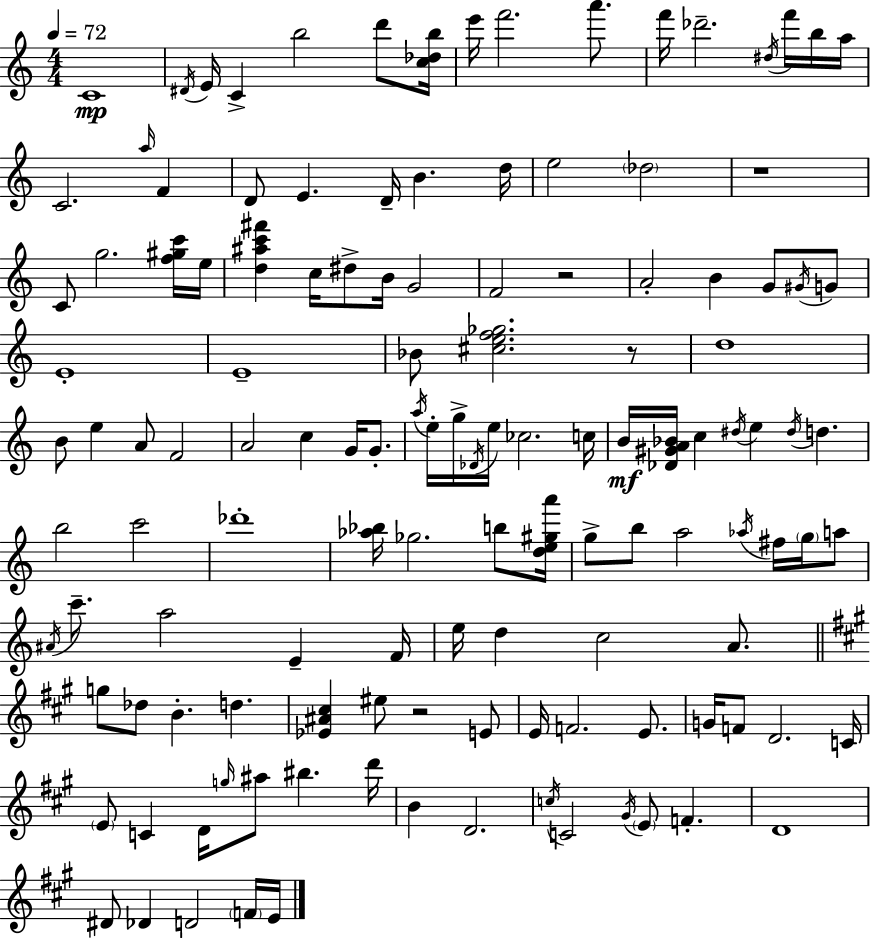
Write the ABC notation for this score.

X:1
T:
M:4/4
L:1/8
Q:1/4=72
K:C
!mp!C8 | {/^D/2} E/2 !accent!C2 b4 =d' [c_db]/2 | e'/2 f'6 a'3/2 | f'/2 !tenuto!_d'6 {/^d/2} f'/2 b/2 a/2 |
C6 {a/2} F2 | D E3 !tenuto!D/2 B3 d/2 | e4 _d4 | z8 |
C g6 [f^gc']/2 e/2 | [d^ac'^f']2 c/2 !accent!^d B/2 G4 | F4 z4 | .A4 B2 G {/^G/2} =G |
.E8 | !tenuto!E8 | _B [^cef_g]6 z | d8 |
B e2 A F4 | A4 c2 G/2 .G3/2 | {/a/2} .e/2 !accent!g/2 {/_D/2} e/2 _c6 =c/2 | !mf!B/2 [_D^GA_B]/2 c2 {/^d/2} e2 {/^d/2} =d3 |
b4 c'4 | ._d'8 | [_a_b]/2 _g6 =b [de^g=a']/2 | !accent!g b a4 {/_a/2} ^f/2 g/2 =a |
{/^A/2} !tenuto!c'3/2 =a4 !tenuto!E2 F/2 | e/2 d2 c4 A3/2 ||
K:A
=g _d .B3 =d3 | [_E^Ac]2 ^e z4 =E | E/2 =F6 E3/2 | =G/2 =F D6 =C/2 |
E =C2 D/2 {=g/2} ^a ^b3 d'/2 | B2 D6 | {/=c/2} =C4 {/G/2} E .=F3 | D8 |
^D _D2 =D4 =F/2 E/2 |]